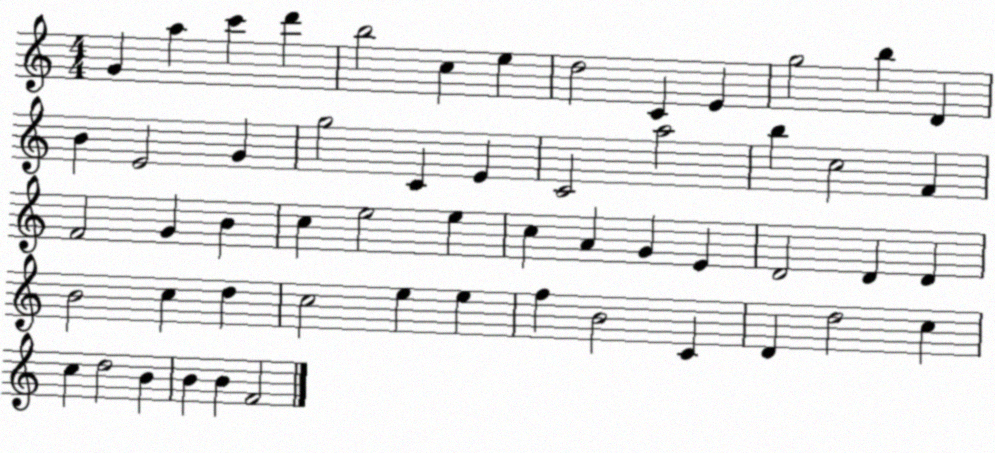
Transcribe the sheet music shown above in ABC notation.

X:1
T:
M:4/4
L:1/8
K:C
G2 a2 c'2 d'2 | b4 c2 e2 | d4 C2 E2 | g4 b2 D2 |
B2 E4 G2 | g4 C2 E2 | C4 a4 | b2 c4 F2 |
F4 G2 B2 | c2 e4 e2 | c2 A2 G2 E2 | D4 D2 D2 |
B4 c2 d2 | c4 e2 e2 | f2 B4 C2 | D2 d4 c2 |
c2 d4 B2 | B2 B2 F4 |]